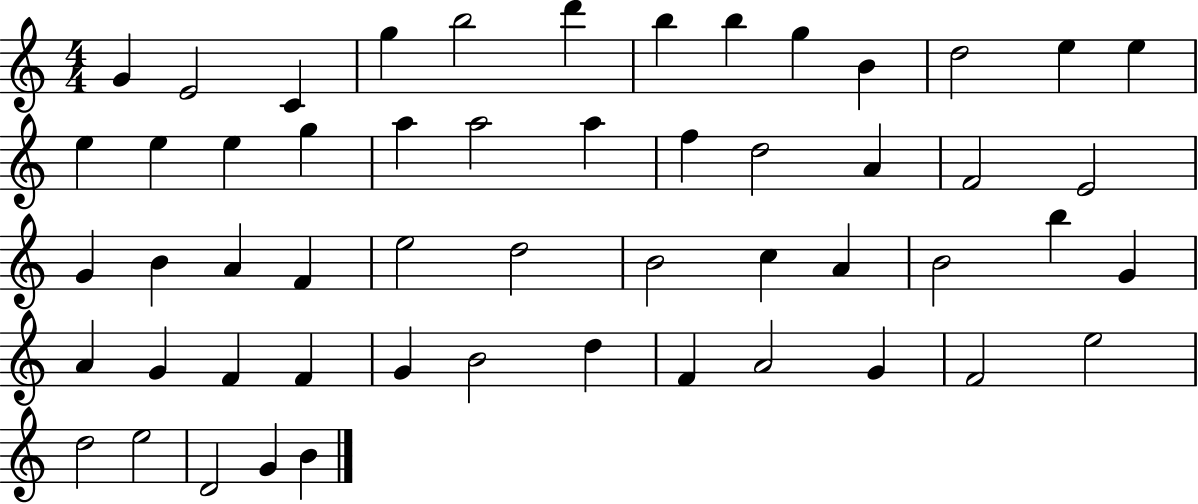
X:1
T:
M:4/4
L:1/8
K:C
G2 E4 C2 | g2 b4 d'2 | b2 b2 g2 B2 | d4 e2 e2 |
e2 e2 e2 g2 | a2 a4 a2 | f2 d4 A2 | F4 E4 |
G2 B2 A2 F2 | e4 d4 | B4 c2 A2 | B4 b2 G2 |
A2 G2 F2 F2 | G2 B4 d2 | F2 A4 G2 | F4 e4 |
d4 e4 | D4 G2 B2 |]